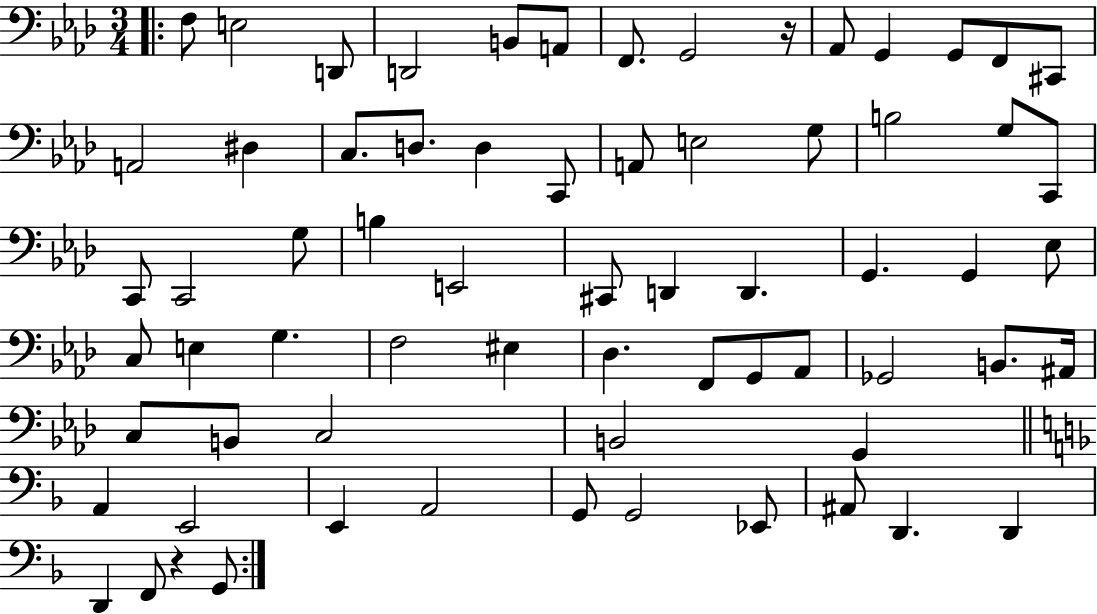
F3/e E3/h D2/e D2/h B2/e A2/e F2/e. G2/h R/s Ab2/e G2/q G2/e F2/e C#2/e A2/h D#3/q C3/e. D3/e. D3/q C2/e A2/e E3/h G3/e B3/h G3/e C2/e C2/e C2/h G3/e B3/q E2/h C#2/e D2/q D2/q. G2/q. G2/q Eb3/e C3/e E3/q G3/q. F3/h E#3/q Db3/q. F2/e G2/e Ab2/e Gb2/h B2/e. A#2/s C3/e B2/e C3/h B2/h G2/q A2/q E2/h E2/q A2/h G2/e G2/h Eb2/e A#2/e D2/q. D2/q D2/q F2/e R/q G2/e